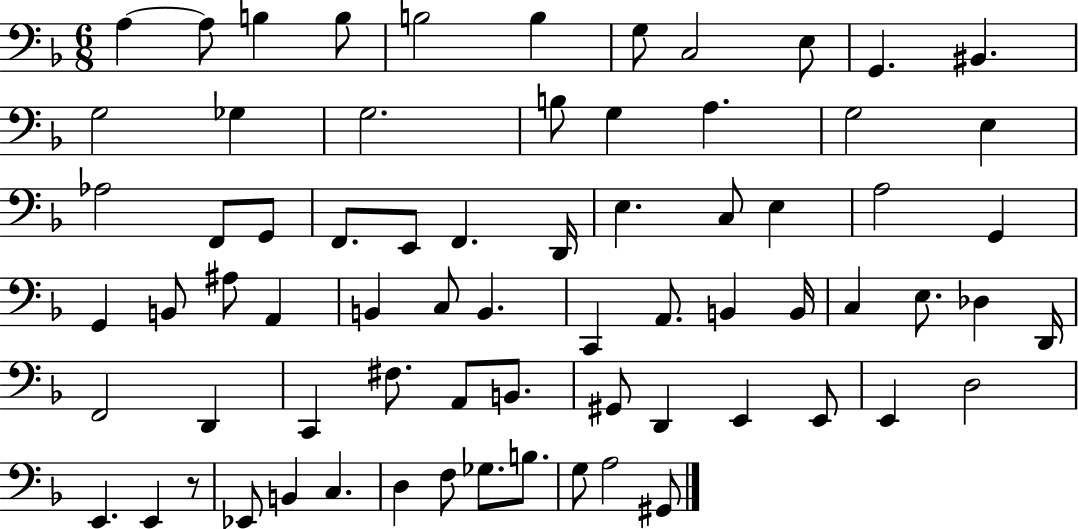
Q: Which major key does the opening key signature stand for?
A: F major